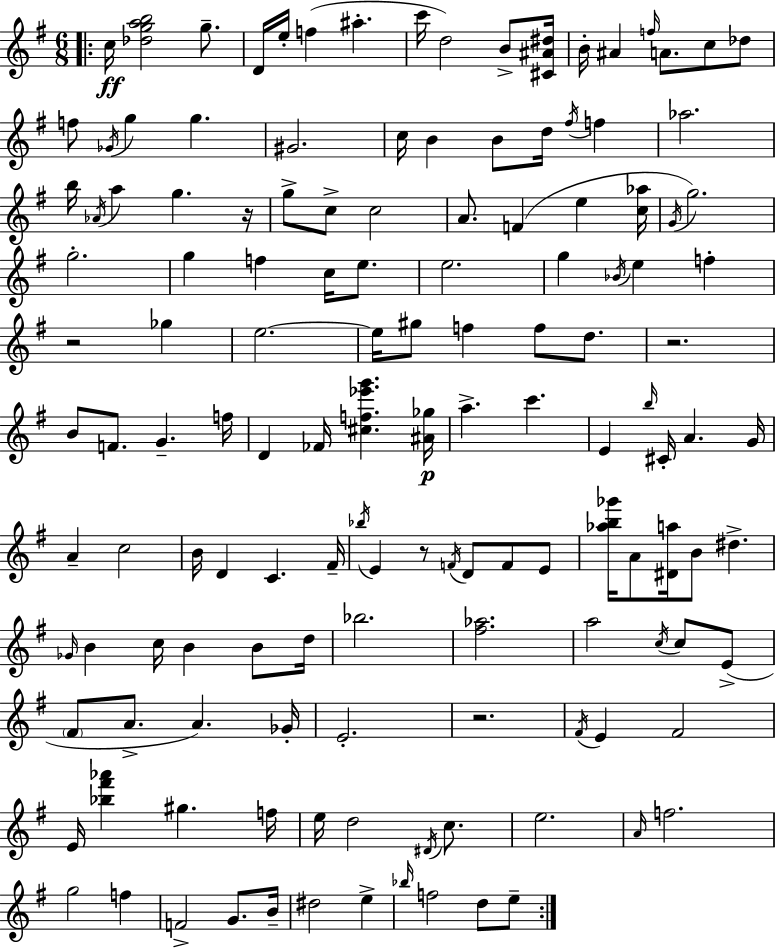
{
  \clef treble
  \numericTimeSignature
  \time 6/8
  \key e \minor
  \repeat volta 2 { \bar ".|:" c''16\ff <des'' g'' a'' b''>2 g''8.-- | d'16 e''16-. f''4( ais''4.-. | c'''16 d''2) b'8-> <cis' ais' dis''>16 | b'16-. ais'4 \grace { f''16 } a'8. c''8 des''8 | \break f''8 \acciaccatura { ges'16 } g''4 g''4. | gis'2. | c''16 b'4 b'8 d''16 \acciaccatura { fis''16 } f''4 | aes''2. | \break b''16 \acciaccatura { aes'16 } a''4 g''4. r16 | g''8-> c''8-> c''2 | a'8. f'4( e''4 <c'' aes''>16 | \acciaccatura { g'16 }) g''2. | \break g''2.-. | g''4 f''4 c''16 e''8. | e''2. | g''4 \acciaccatura { bes'16 } e''4 f''4-. | \break r2 ges''4 | e''2.~ | e''16 gis''8 f''4 f''8 d''8. | r2. | \break b'8 f'8. g'4.-- f''16 | d'4 fes'16 <cis'' f'' ees''' g'''>4. <ais' ges''>16\p | a''4.-> c'''4. | e'4 \grace { b''16 } cis'16-. a'4. g'16 | \break a'4-- c''2 | b'16 d'4 c'4. fis'16-- | \acciaccatura { bes''16 } e'4 r8 \acciaccatura { f'16 } d'8 f'8 e'8 | <aes'' b'' ges'''>16 a'8 <dis' a''>16 b'8 dis''4.-> | \break \grace { ges'16 } b'4 c''16 b'4 b'8 d''16 | bes''2. | <fis'' aes''>2. | a''2 \acciaccatura { c''16 } c''8 e'8->( | \break \parenthesize fis'8 a'8.-> a'4.) ges'16-. | e'2.-. | r2. | \acciaccatura { fis'16 } e'4 fis'2 | \break e'16 <bes'' fis''' aes'''>4 gis''4. f''16 | e''16 d''2 \acciaccatura { dis'16 } c''8. | e''2. | \grace { a'16 } f''2. | \break g''2 f''4 | f'2-> g'8. b'16-- | dis''2 e''4-> | \grace { bes''16 } f''2 d''8 e''8-- | \break }
}